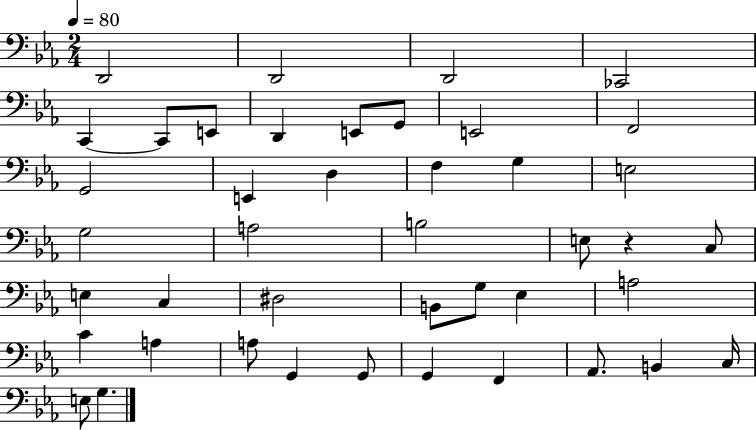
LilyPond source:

{
  \clef bass
  \numericTimeSignature
  \time 2/4
  \key ees \major
  \tempo 4 = 80
  d,2 | d,2 | d,2 | ces,2 | \break c,4~ c,8 e,8 | d,4 e,8 g,8 | e,2 | f,2 | \break g,2 | e,4 d4 | f4 g4 | e2 | \break g2 | a2 | b2 | e8 r4 c8 | \break e4 c4 | dis2 | b,8 g8 ees4 | a2 | \break c'4 a4 | a8 g,4 g,8 | g,4 f,4 | aes,8. b,4 c16 | \break e8 g4. | \bar "|."
}